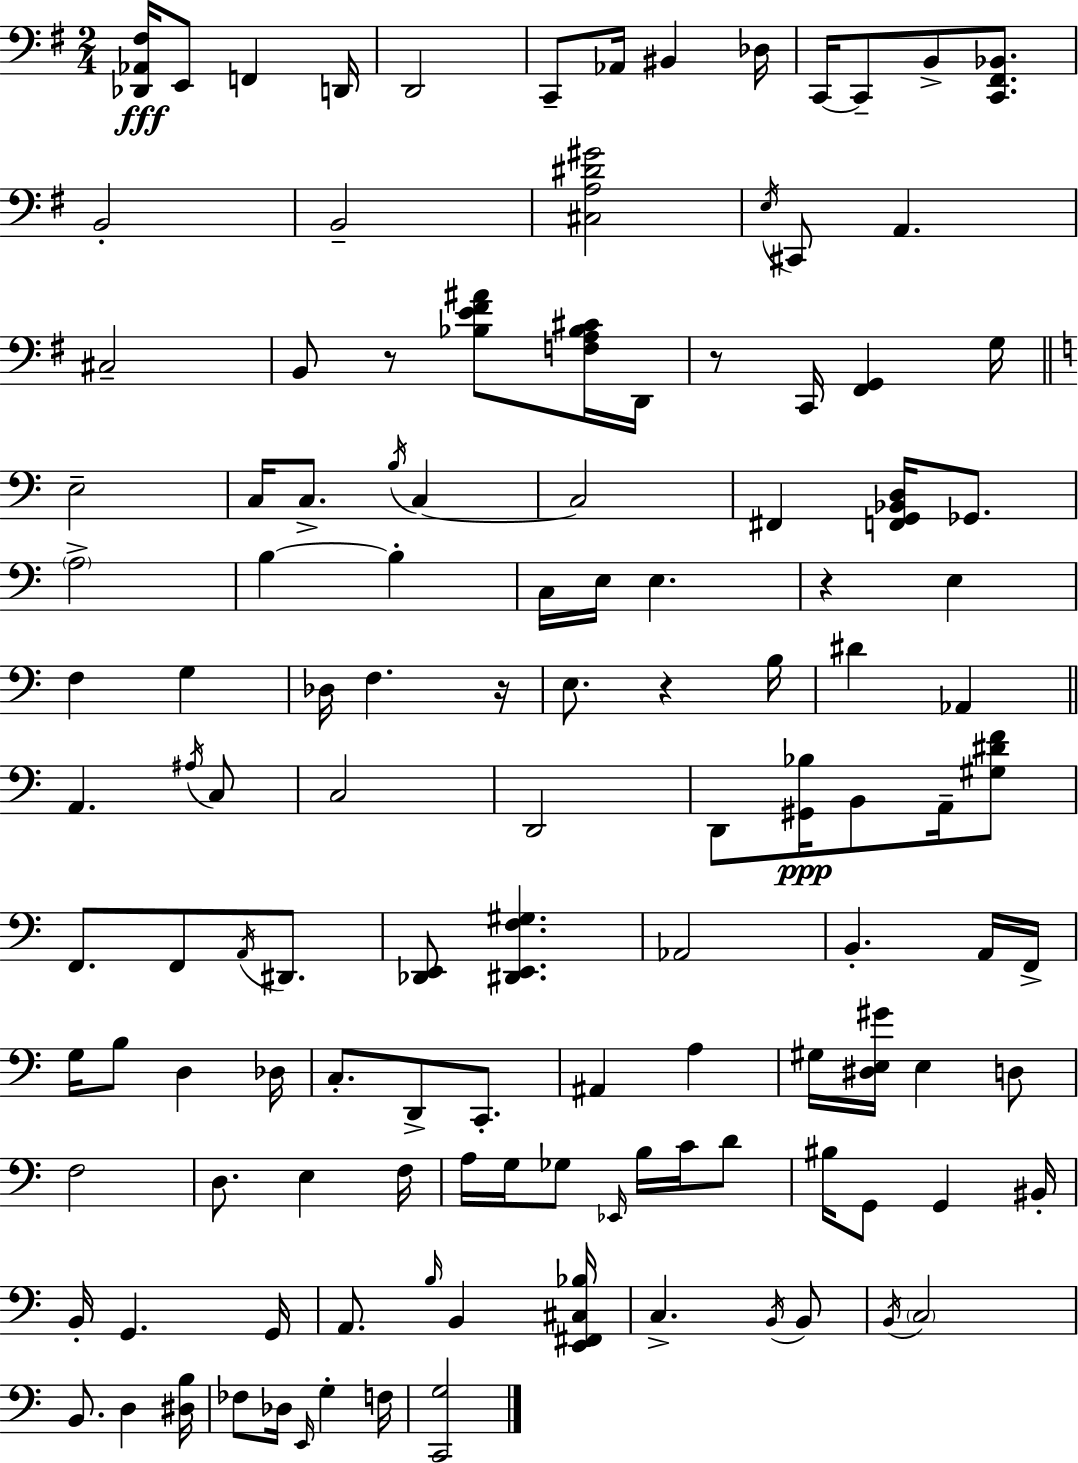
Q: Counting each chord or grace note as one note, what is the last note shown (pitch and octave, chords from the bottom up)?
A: [C2,G3]